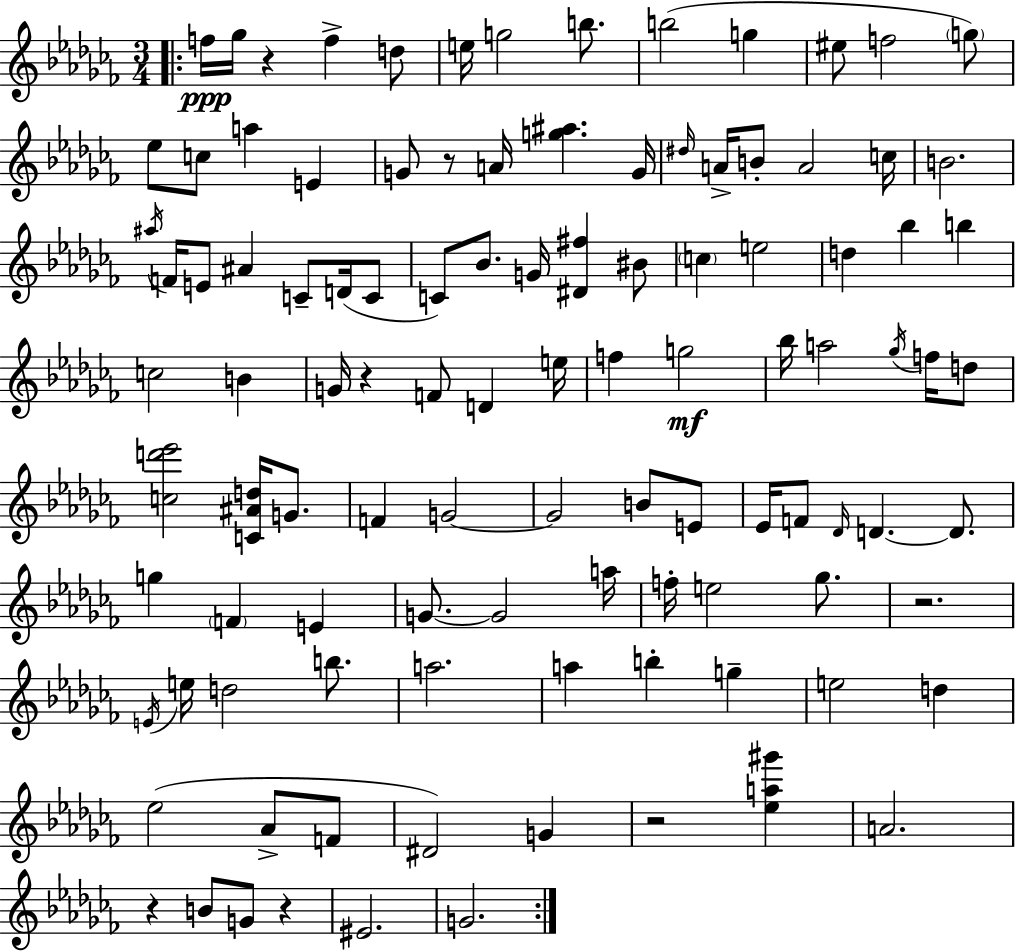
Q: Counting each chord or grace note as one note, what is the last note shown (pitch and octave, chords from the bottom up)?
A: G4